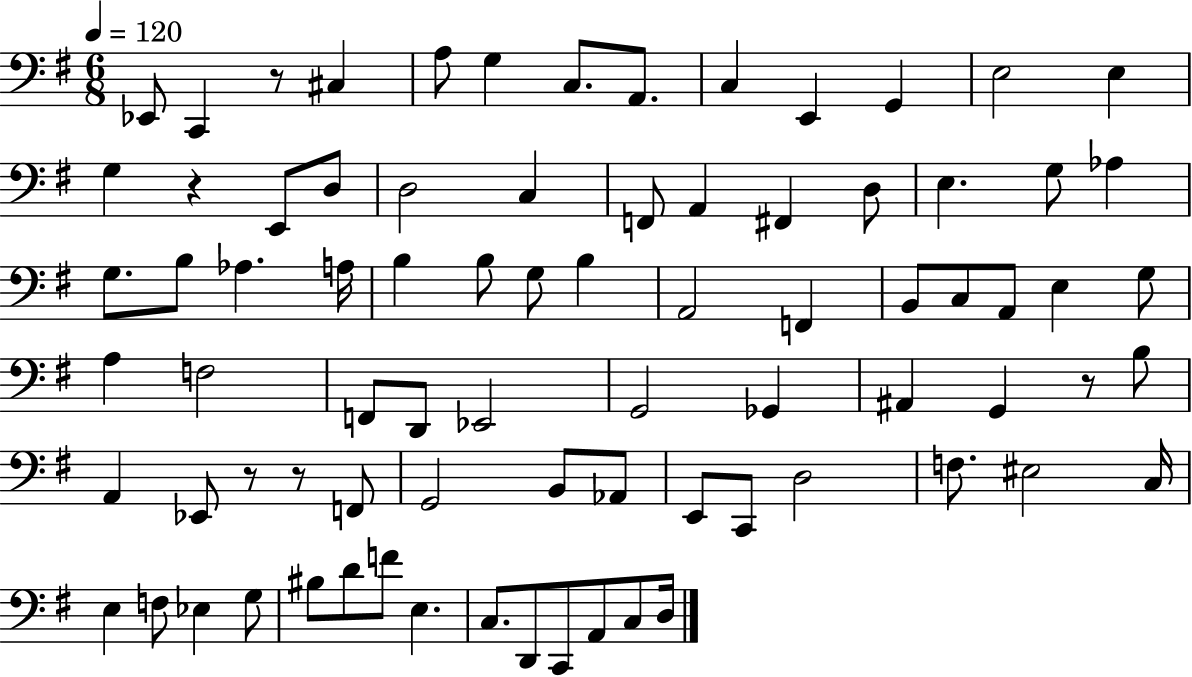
{
  \clef bass
  \numericTimeSignature
  \time 6/8
  \key g \major
  \tempo 4 = 120
  ees,8 c,4 r8 cis4 | a8 g4 c8. a,8. | c4 e,4 g,4 | e2 e4 | \break g4 r4 e,8 d8 | d2 c4 | f,8 a,4 fis,4 d8 | e4. g8 aes4 | \break g8. b8 aes4. a16 | b4 b8 g8 b4 | a,2 f,4 | b,8 c8 a,8 e4 g8 | \break a4 f2 | f,8 d,8 ees,2 | g,2 ges,4 | ais,4 g,4 r8 b8 | \break a,4 ees,8 r8 r8 f,8 | g,2 b,8 aes,8 | e,8 c,8 d2 | f8. eis2 c16 | \break e4 f8 ees4 g8 | bis8 d'8 f'8 e4. | c8. d,8 c,8 a,8 c8 d16 | \bar "|."
}